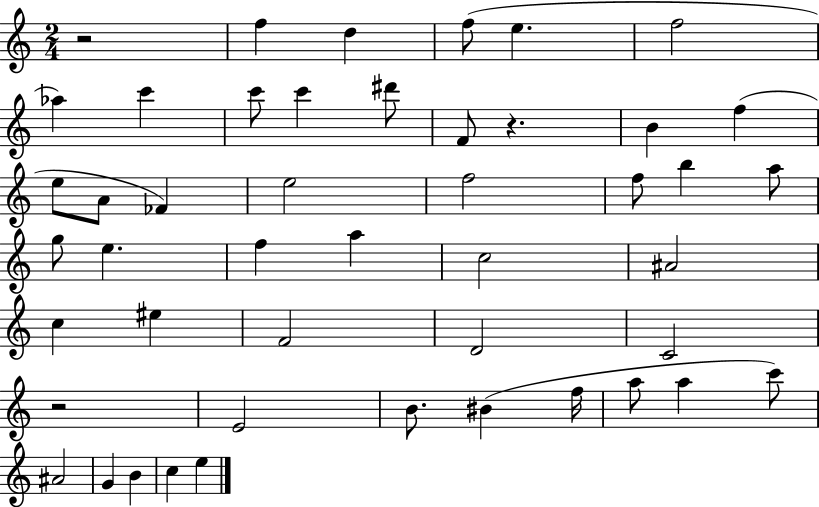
{
  \clef treble
  \numericTimeSignature
  \time 2/4
  \key c \major
  r2 | f''4 d''4 | f''8( e''4. | f''2 | \break aes''4) c'''4 | c'''8 c'''4 dis'''8 | f'8 r4. | b'4 f''4( | \break e''8 a'8 fes'4) | e''2 | f''2 | f''8 b''4 a''8 | \break g''8 e''4. | f''4 a''4 | c''2 | ais'2 | \break c''4 eis''4 | f'2 | d'2 | c'2 | \break r2 | e'2 | b'8. bis'4( f''16 | a''8 a''4 c'''8) | \break ais'2 | g'4 b'4 | c''4 e''4 | \bar "|."
}